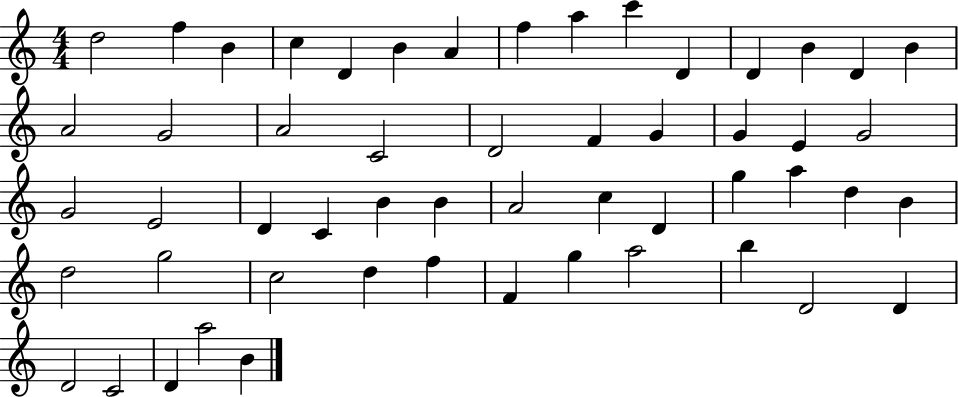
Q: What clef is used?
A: treble